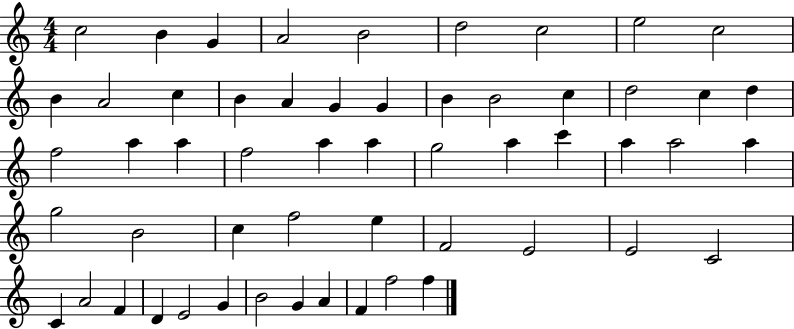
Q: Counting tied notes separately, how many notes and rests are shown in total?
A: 55